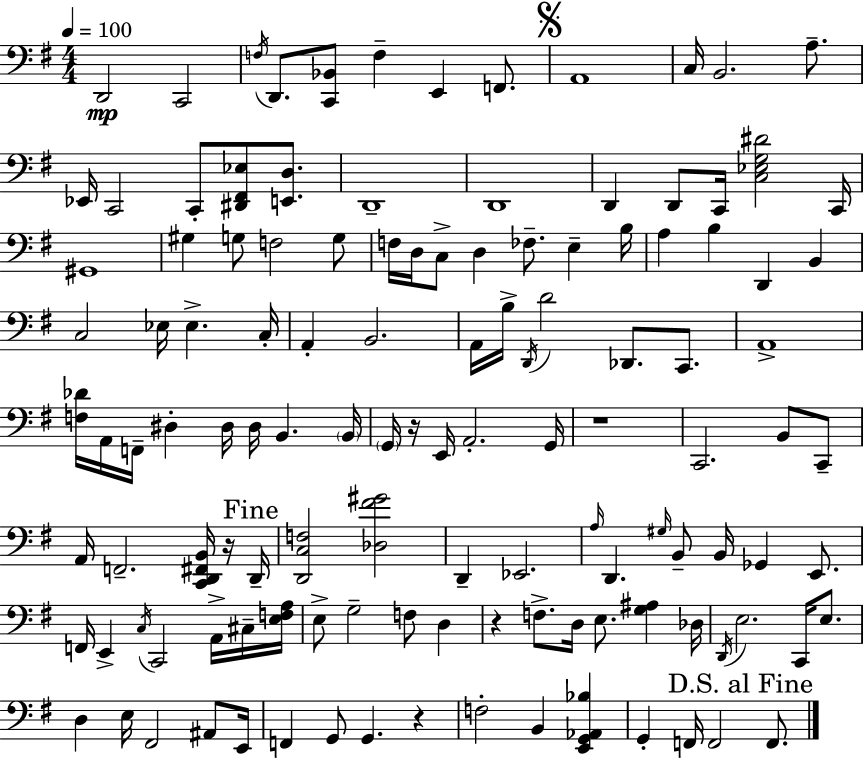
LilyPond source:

{
  \clef bass
  \numericTimeSignature
  \time 4/4
  \key e \minor
  \tempo 4 = 100
  d,2\mp c,2 | \acciaccatura { f16 } d,8. <c, bes,>8 f4-- e,4 f,8. | \mark \markup { \musicglyph "scripts.segno" } a,1 | c16 b,2. a8.-- | \break ees,16 c,2 c,8-. <dis, fis, ees>8 <e, d>8. | d,1-- | d,1 | d,4 d,8 c,16 <c ees g dis'>2 c,16 | \break gis,1 | gis4 g8 f2 g8 | f16 d16 c8-> d4 fes8.-- e4-- b16 | a4 b4 d,4 b,4 | \break c2 ees16 ees4.-> c16-. | a,4-. b,2. | a,16 b16-> \acciaccatura { d,16 } d'2 des,8. c,8. | a,1-> | \break <f des'>16 a,16 f,16-- dis4-. dis16 dis16 b,4. \parenthesize b,16 | \parenthesize g,16 r16 e,16 a,2.-. g,16 | r1 | c,2. b,8 c,8-- | \break a,16 f,2.-- <c, d, fis, b,>16 r16 d,16-- | \once \override Score.RehearsalMark.break-visibility = #begin-of-line-invisible \once \override Score.RehearsalMark.self-alignment-X = #RIGHT \mark "Fine" <d, c f>2 <des fis' gis'>2 | d,4-- ees,2. | \grace { a16 } d,4. \grace { gis16 } b,8-- b,16 ges,4 e,8. | \break f,16 e,4-> \acciaccatura { c16 } c,2 a,16-> cis16-- <e f a>16 | e8-> g2-- f8 d4 | r4 f8.-> d16 e8. <g ais>4 des16 | \acciaccatura { d,16 } e2. c,16 e8. | \break d4 e16 fis,2 ais,8 e,16 | f,4 g,8 g,4. r4 | f2-. b,4 <e, g, aes, bes>4 | g,4-. f,16 f,2 f,8. | \break \once \override Score.RehearsalMark.break-visibility = #begin-of-line-invisible \once \override Score.RehearsalMark.self-alignment-X = #RIGHT \mark "D.S. al Fine" \bar "|."
}